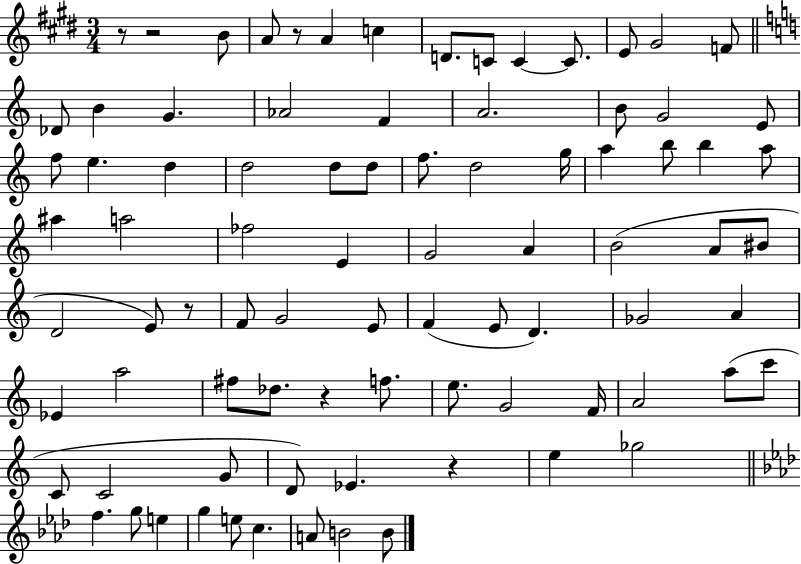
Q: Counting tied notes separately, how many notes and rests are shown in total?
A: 85